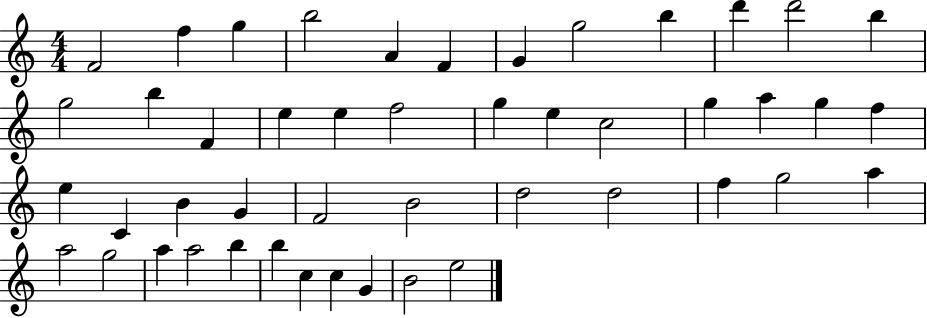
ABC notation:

X:1
T:
M:4/4
L:1/8
K:C
F4 f2 g2 | b4 A2 F2 | G2 g4 b2 | d'2 d'4 b2 |
g4 b2 F2 | e2 e2 f4 | g2 e2 c4 | g2 a2 g2 f2 |
e2 C2 B2 G2 | F4 B4 | d4 d4 | f2 g4 a2 |
a4 g4 | a2 a4 b2 | b2 c2 c2 G2 | B4 e4 |]